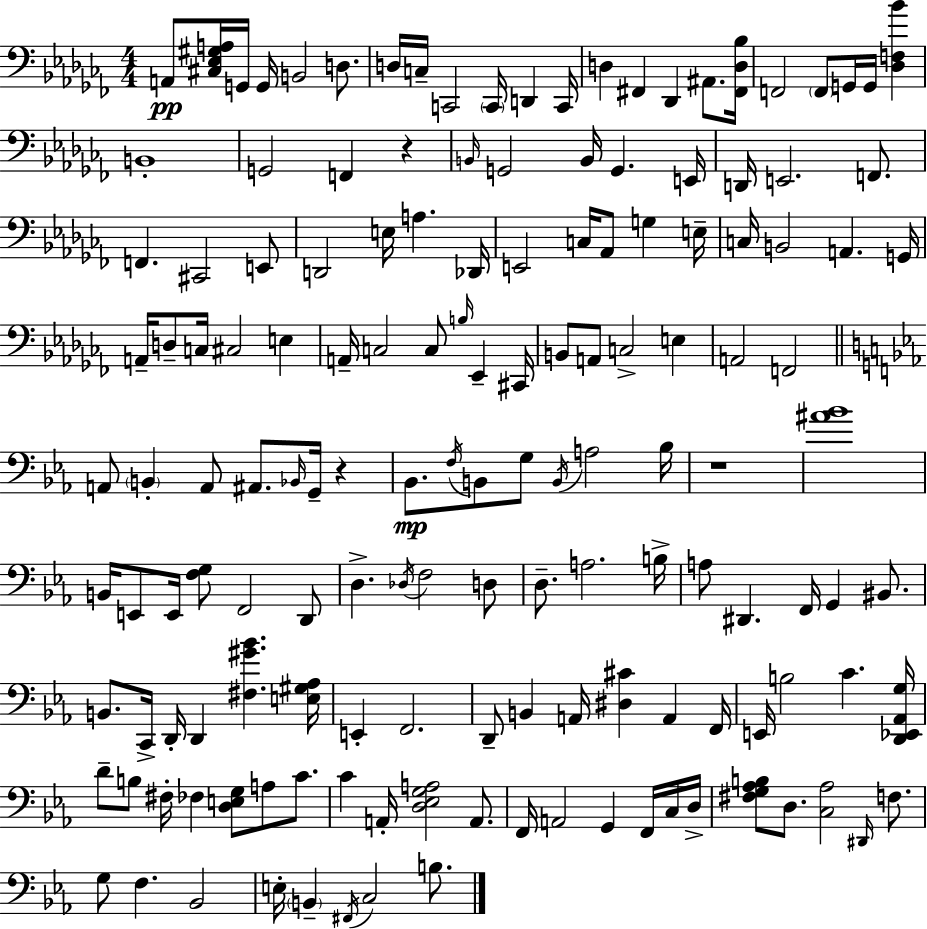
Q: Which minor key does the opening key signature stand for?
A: Ab minor